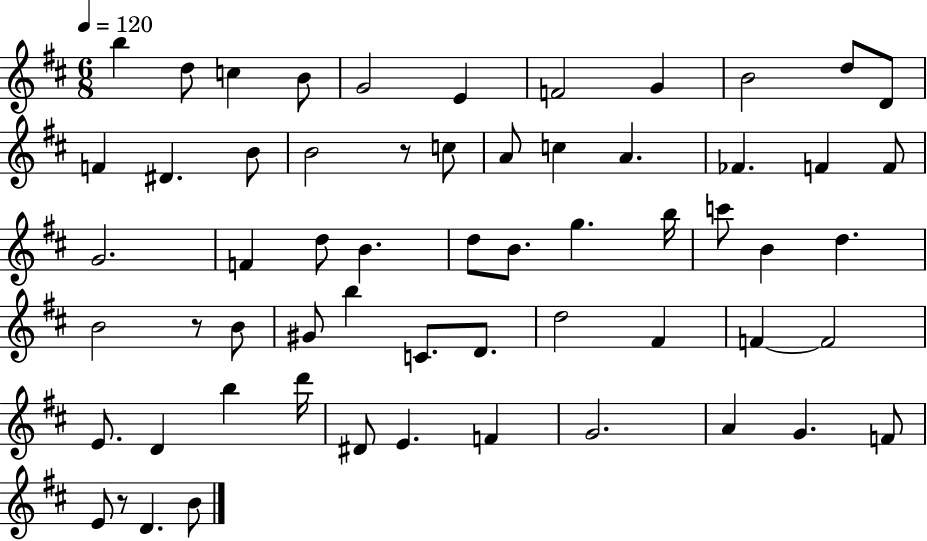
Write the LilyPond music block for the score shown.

{
  \clef treble
  \numericTimeSignature
  \time 6/8
  \key d \major
  \tempo 4 = 120
  b''4 d''8 c''4 b'8 | g'2 e'4 | f'2 g'4 | b'2 d''8 d'8 | \break f'4 dis'4. b'8 | b'2 r8 c''8 | a'8 c''4 a'4. | fes'4. f'4 f'8 | \break g'2. | f'4 d''8 b'4. | d''8 b'8. g''4. b''16 | c'''8 b'4 d''4. | \break b'2 r8 b'8 | gis'8 b''4 c'8. d'8. | d''2 fis'4 | f'4~ f'2 | \break e'8. d'4 b''4 d'''16 | dis'8 e'4. f'4 | g'2. | a'4 g'4. f'8 | \break e'8 r8 d'4. b'8 | \bar "|."
}